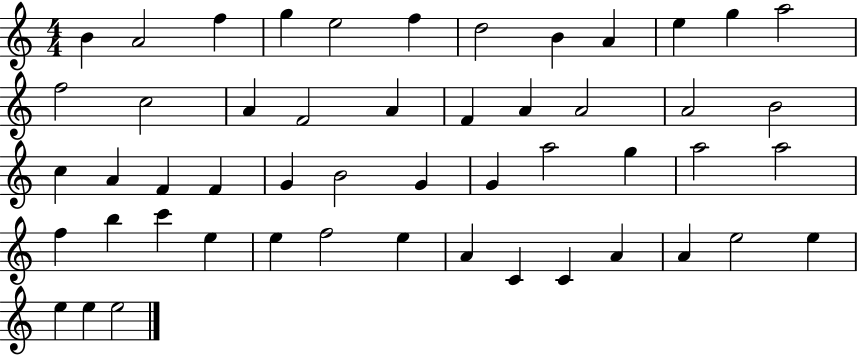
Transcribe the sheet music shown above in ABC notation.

X:1
T:
M:4/4
L:1/8
K:C
B2 A4 f2 | g2 e4 f2 | d4 B2 A2 | e2 g2 a4 |
f4 c4 | A2 F4 A2 | F2 A2 A4 | A4 B4 |
c2 A2 F2 F2 | G2 B4 G2 | G2 a4 g2 | a4 a4 |
f2 b2 c'2 e2 | e2 f4 e2 | A2 C2 C2 A2 | A2 e4 e2 |
e2 e2 e4 |]